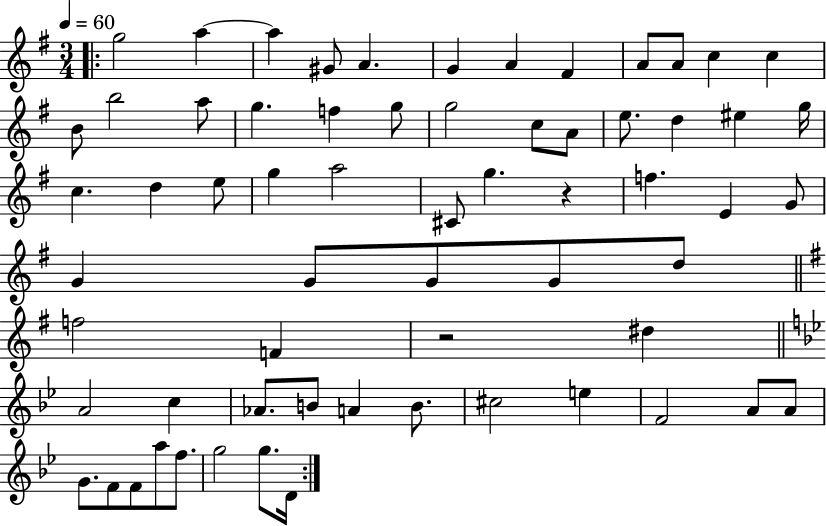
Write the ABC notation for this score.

X:1
T:
M:3/4
L:1/8
Q:1/4=60
K:G
|: g4 a2- | a2 ^G A3 | G2 A2 F2 | A A c2 c2 |
B b4 a | g3 =f2 g | g4 c A | e3/2 d2 ^e2 g/2 |
c3 d2 e | g2 a4 | ^C g3 z2 | =f3 E2 G |
G2 G G G d ||
K:G
=f4 =F2 | z4 ^d2 ||
K:Bb
A4 c2 | _A3/2 =B =A2 =B3/2 | ^c4 =e2 | F4 A A |
G3/2 F F a f3/2 | g4 g3/2 D/2 :|